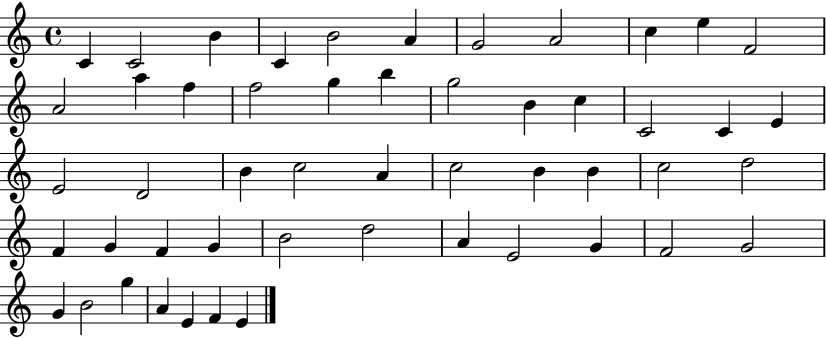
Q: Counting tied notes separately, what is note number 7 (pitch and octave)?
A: G4